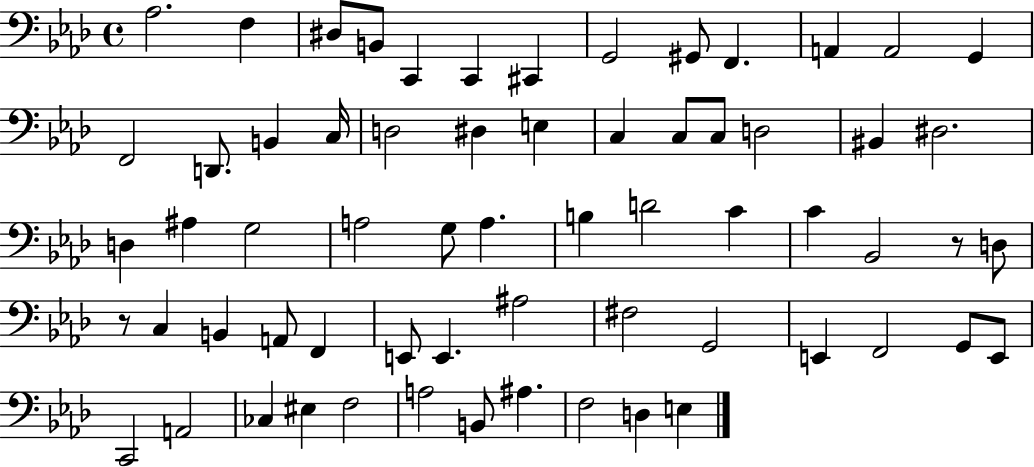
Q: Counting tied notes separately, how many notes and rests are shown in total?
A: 64